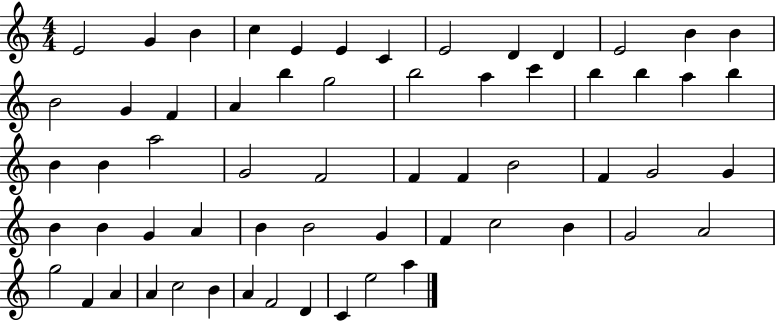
{
  \clef treble
  \numericTimeSignature
  \time 4/4
  \key c \major
  e'2 g'4 b'4 | c''4 e'4 e'4 c'4 | e'2 d'4 d'4 | e'2 b'4 b'4 | \break b'2 g'4 f'4 | a'4 b''4 g''2 | b''2 a''4 c'''4 | b''4 b''4 a''4 b''4 | \break b'4 b'4 a''2 | g'2 f'2 | f'4 f'4 b'2 | f'4 g'2 g'4 | \break b'4 b'4 g'4 a'4 | b'4 b'2 g'4 | f'4 c''2 b'4 | g'2 a'2 | \break g''2 f'4 a'4 | a'4 c''2 b'4 | a'4 f'2 d'4 | c'4 e''2 a''4 | \break \bar "|."
}